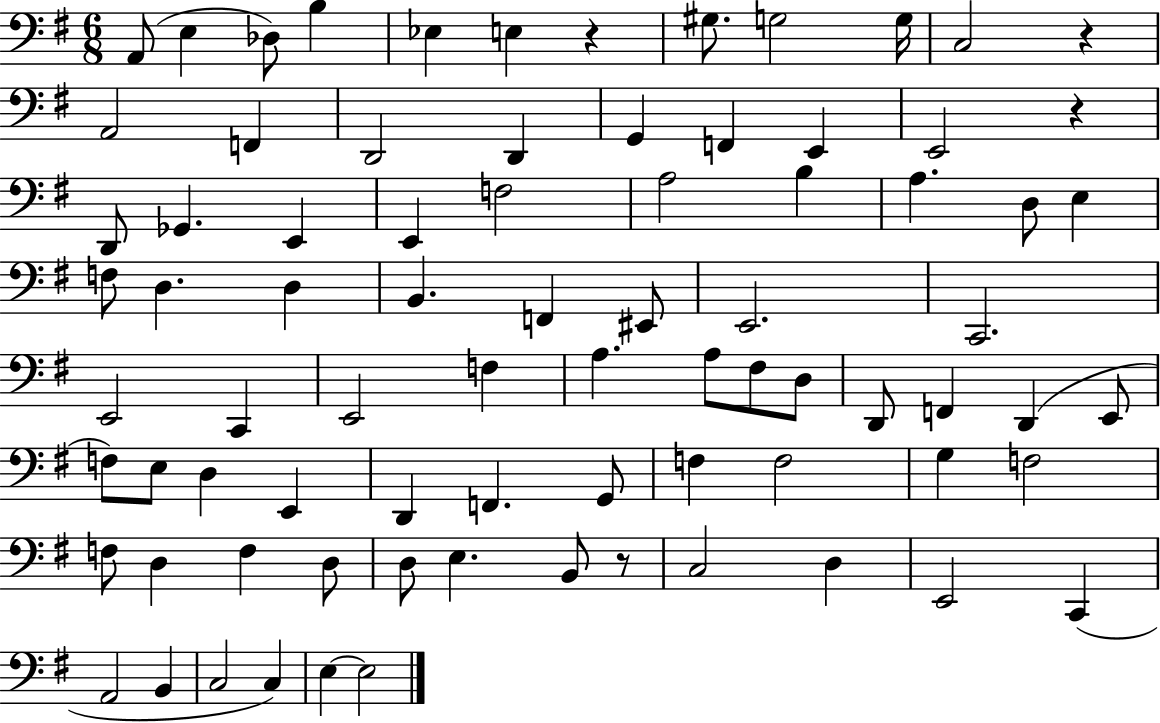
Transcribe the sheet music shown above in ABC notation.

X:1
T:
M:6/8
L:1/8
K:G clef=bass
(A,, E,2 _D,) B,2 | _E,2 =E,2 z2 | ^G,3/2 =G,4 =G,/2 | C,4 z2 |
A,,4 =F,,2 | D,,4 D,,2 | G,,2 =F,,2 E,,2 | E,,4 z2 |
D,, _G,,3 E,,2 | E,,2 =F,4 | A,4 B,2 | A,3 D, E,2 |
=F, D,3 D,2 | B,,3 =F,,2 ^E,, | E,,6 | C,,6 |
E,,4 C,,2 | E,,4 =F,2 | A,3 A, F, D, | D,, =F,,2 (D,,2 E,, |
=F,) E, D,2 E,,2 | D,,2 =F,,3 G,, | =F,2 =F,4 | G,2 =F,4 |
=F, D,2 =F,2 D, | D, E,3 B,, z | C,4 D,2 | E,,4 (C,,2 |
A,,4 B,,2 | C,4 C,2) | E,2- E,4 |]